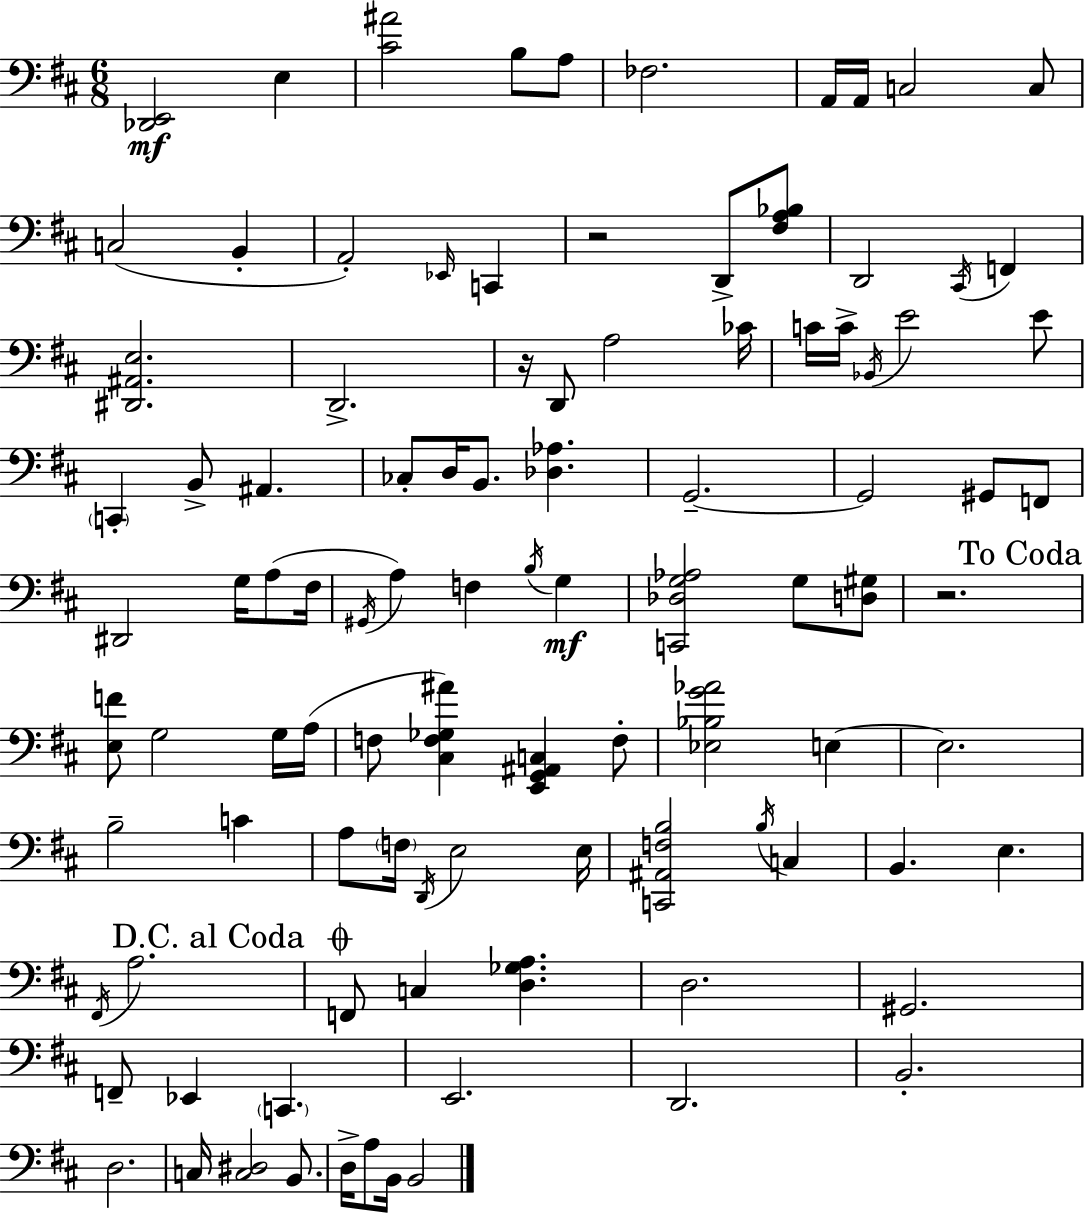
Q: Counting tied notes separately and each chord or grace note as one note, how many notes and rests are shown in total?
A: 100